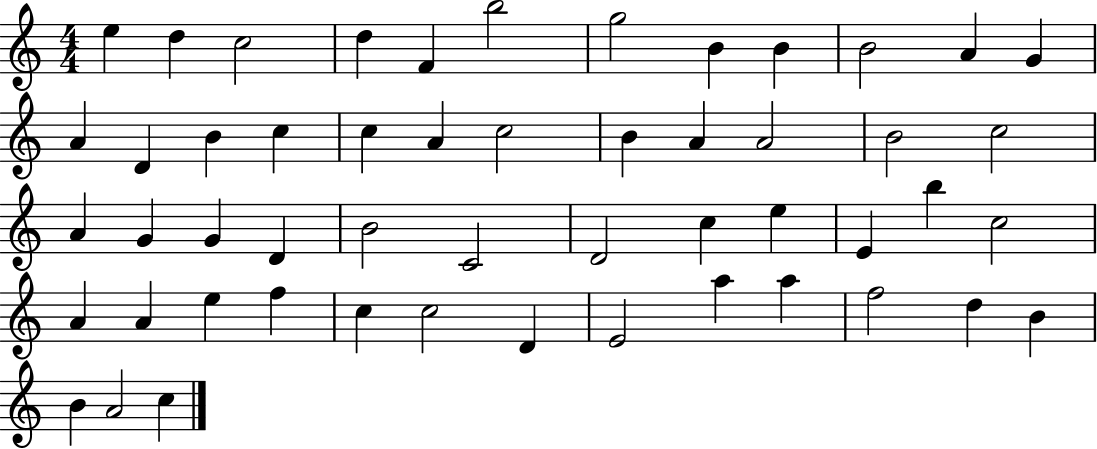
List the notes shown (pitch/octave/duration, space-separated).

E5/q D5/q C5/h D5/q F4/q B5/h G5/h B4/q B4/q B4/h A4/q G4/q A4/q D4/q B4/q C5/q C5/q A4/q C5/h B4/q A4/q A4/h B4/h C5/h A4/q G4/q G4/q D4/q B4/h C4/h D4/h C5/q E5/q E4/q B5/q C5/h A4/q A4/q E5/q F5/q C5/q C5/h D4/q E4/h A5/q A5/q F5/h D5/q B4/q B4/q A4/h C5/q